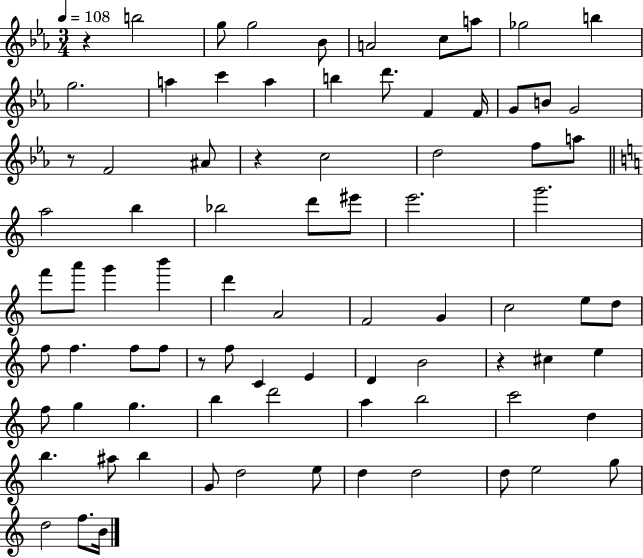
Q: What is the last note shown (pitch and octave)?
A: B4